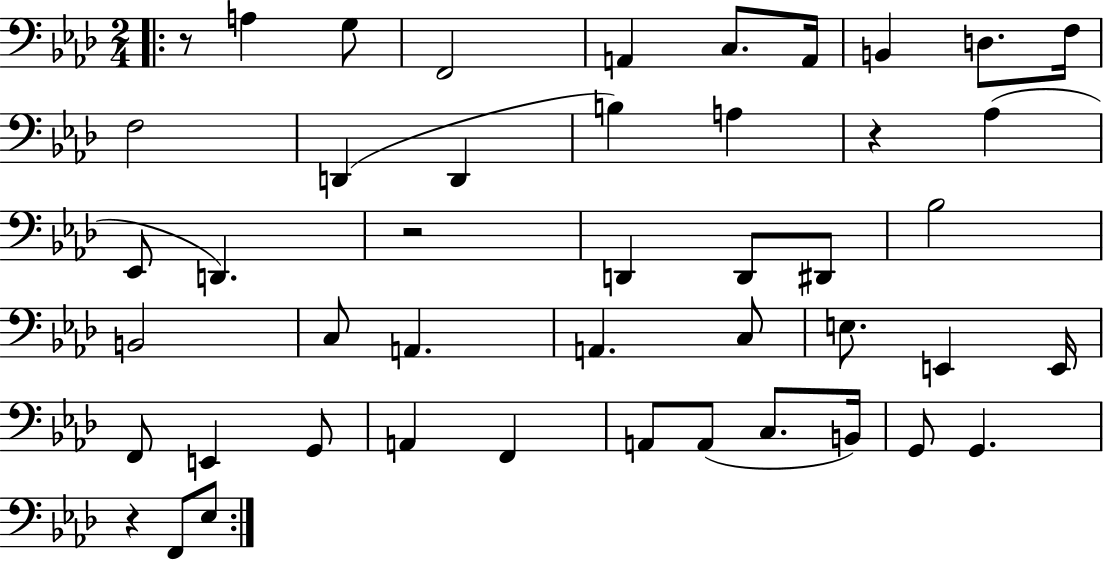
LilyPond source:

{
  \clef bass
  \numericTimeSignature
  \time 2/4
  \key aes \major
  \repeat volta 2 { \bar ".|:" r8 a4 g8 | f,2 | a,4 c8. a,16 | b,4 d8. f16 | \break f2 | d,4( d,4 | b4) a4 | r4 aes4( | \break ees,8 d,4.) | r2 | d,4 d,8 dis,8 | bes2 | \break b,2 | c8 a,4. | a,4. c8 | e8. e,4 e,16 | \break f,8 e,4 g,8 | a,4 f,4 | a,8 a,8( c8. b,16) | g,8 g,4. | \break r4 f,8 ees8 | }
}